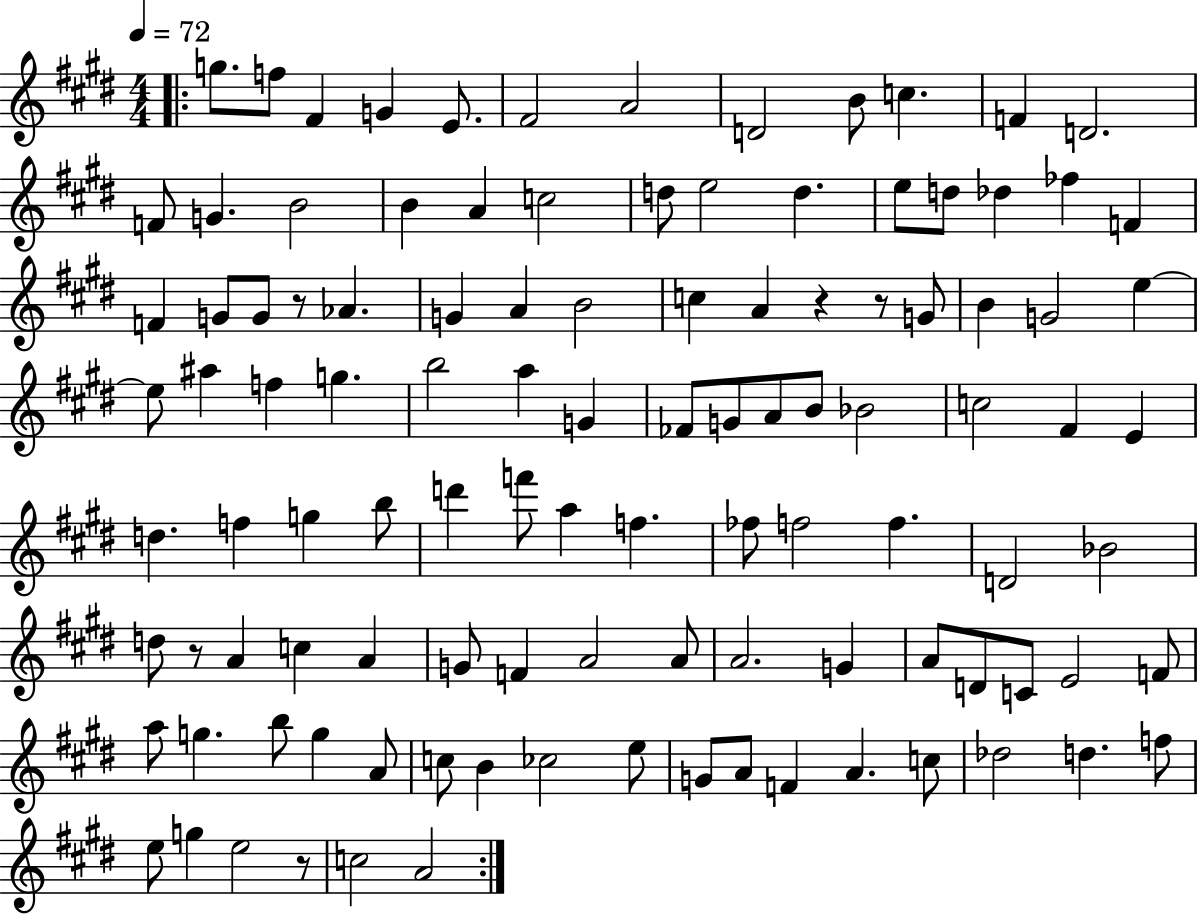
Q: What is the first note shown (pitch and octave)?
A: G5